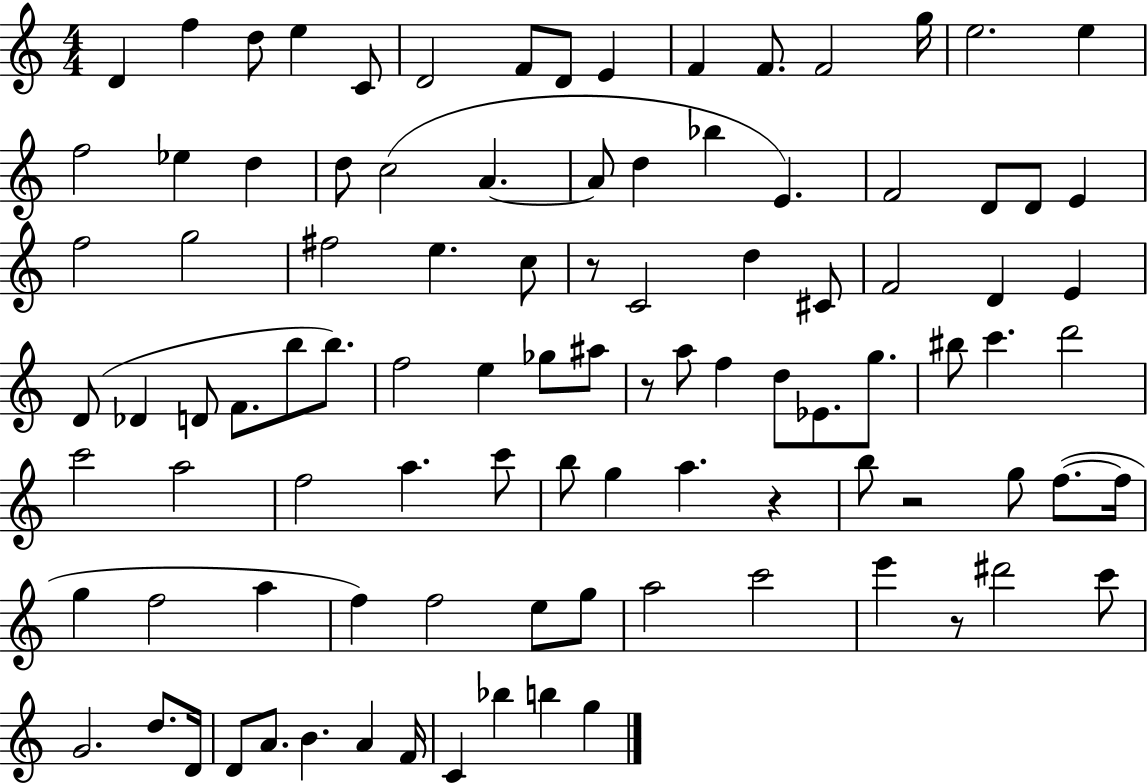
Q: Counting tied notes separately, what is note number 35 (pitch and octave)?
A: C4